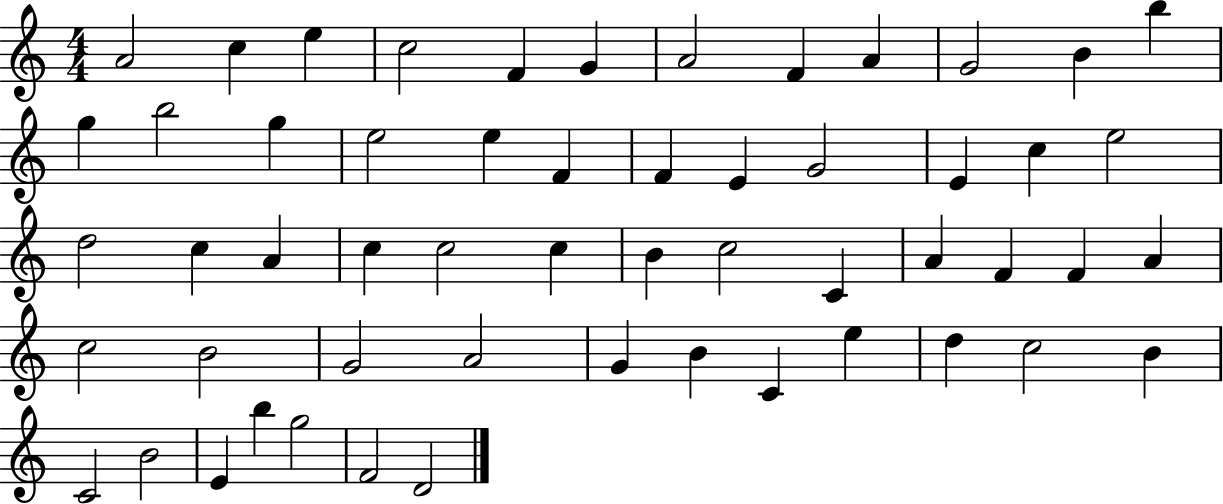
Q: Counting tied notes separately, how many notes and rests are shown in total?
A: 55